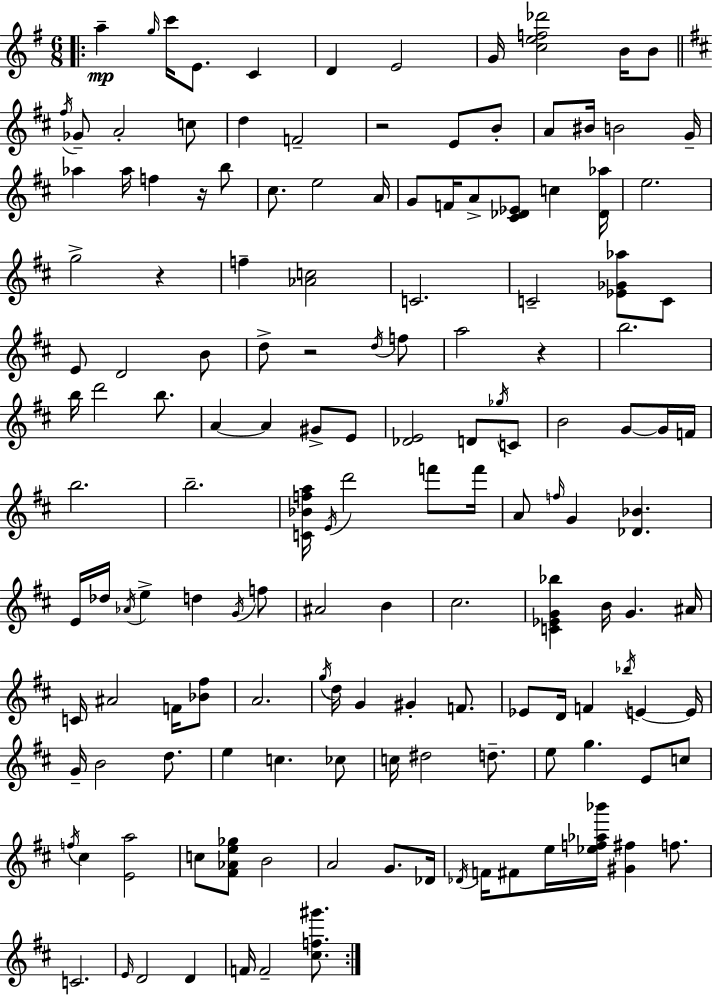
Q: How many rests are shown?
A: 5